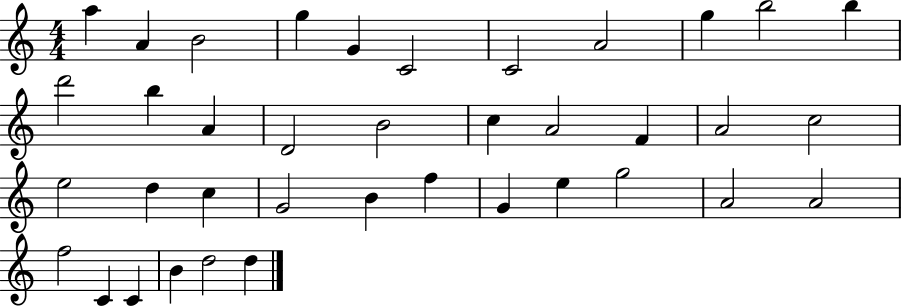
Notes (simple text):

A5/q A4/q B4/h G5/q G4/q C4/h C4/h A4/h G5/q B5/h B5/q D6/h B5/q A4/q D4/h B4/h C5/q A4/h F4/q A4/h C5/h E5/h D5/q C5/q G4/h B4/q F5/q G4/q E5/q G5/h A4/h A4/h F5/h C4/q C4/q B4/q D5/h D5/q